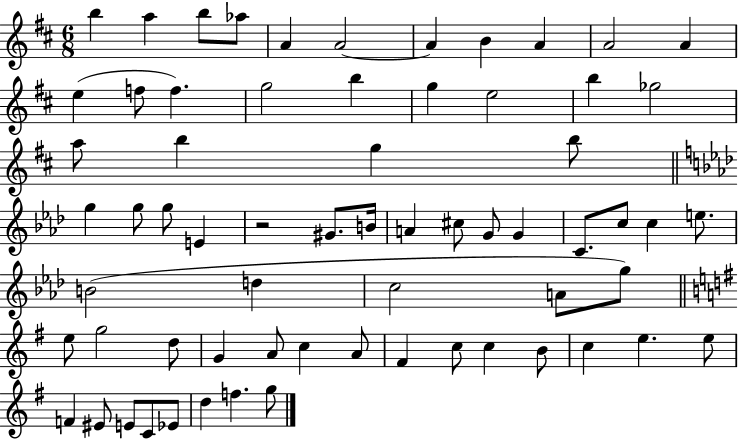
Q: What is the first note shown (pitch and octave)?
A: B5